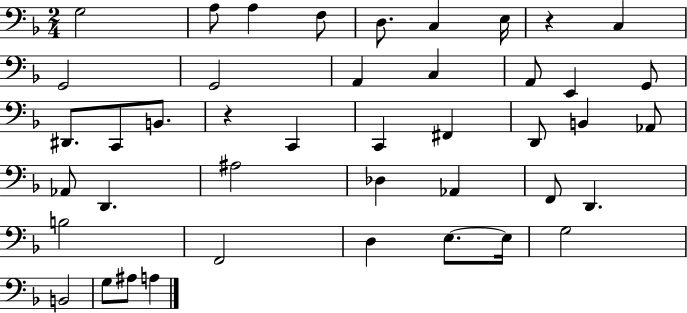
G3/h A3/e A3/q F3/e D3/e. C3/q E3/s R/q C3/q G2/h G2/h A2/q C3/q A2/e E2/q G2/e D#2/e. C2/e B2/e. R/q C2/q C2/q F#2/q D2/e B2/q Ab2/e Ab2/e D2/q. A#3/h Db3/q Ab2/q F2/e D2/q. B3/h F2/h D3/q E3/e. E3/s G3/h B2/h G3/e A#3/e A3/q